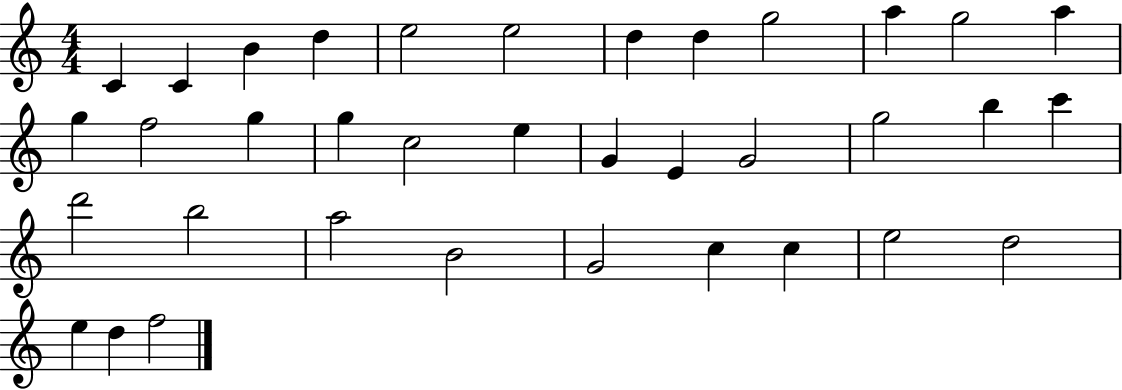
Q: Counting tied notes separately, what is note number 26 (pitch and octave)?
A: B5